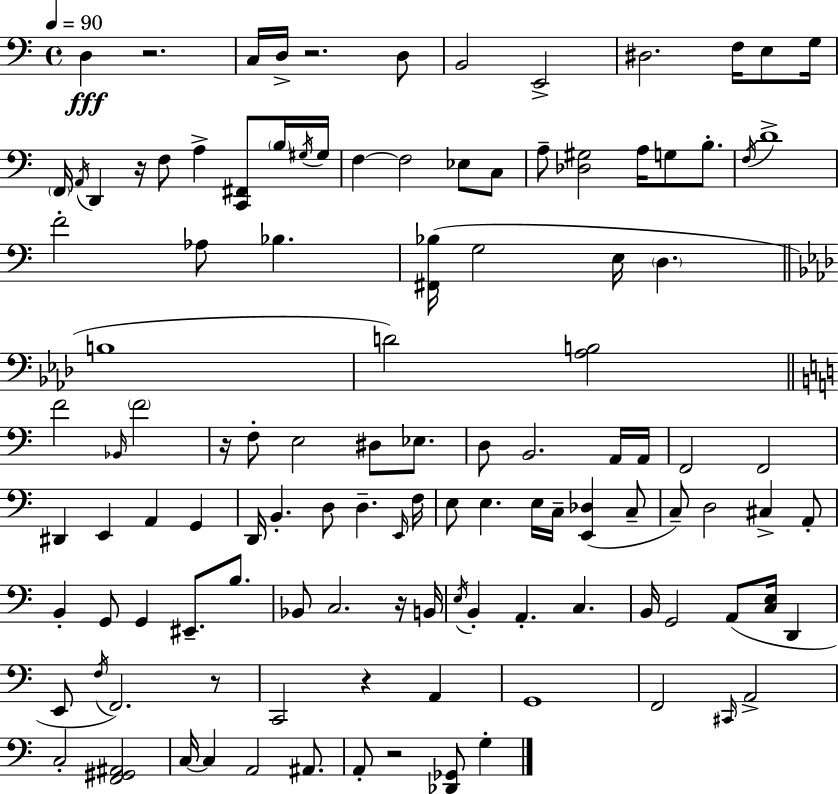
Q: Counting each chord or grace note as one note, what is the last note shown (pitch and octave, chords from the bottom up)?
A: G3